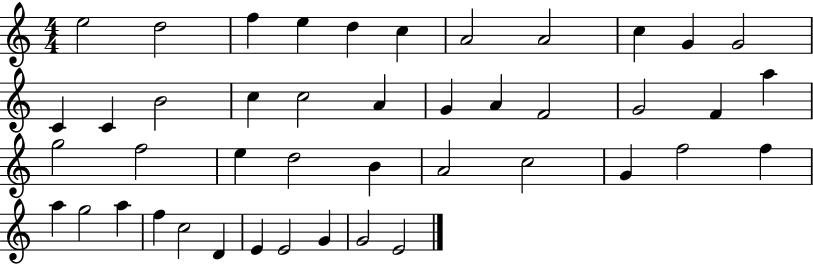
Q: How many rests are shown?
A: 0